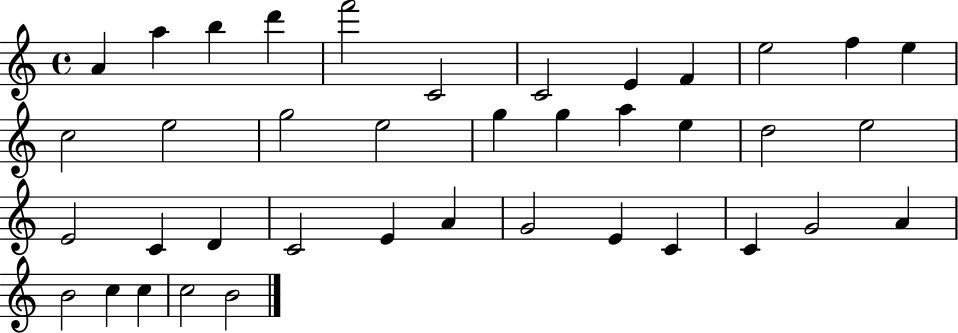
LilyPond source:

{
  \clef treble
  \time 4/4
  \defaultTimeSignature
  \key c \major
  a'4 a''4 b''4 d'''4 | f'''2 c'2 | c'2 e'4 f'4 | e''2 f''4 e''4 | \break c''2 e''2 | g''2 e''2 | g''4 g''4 a''4 e''4 | d''2 e''2 | \break e'2 c'4 d'4 | c'2 e'4 a'4 | g'2 e'4 c'4 | c'4 g'2 a'4 | \break b'2 c''4 c''4 | c''2 b'2 | \bar "|."
}